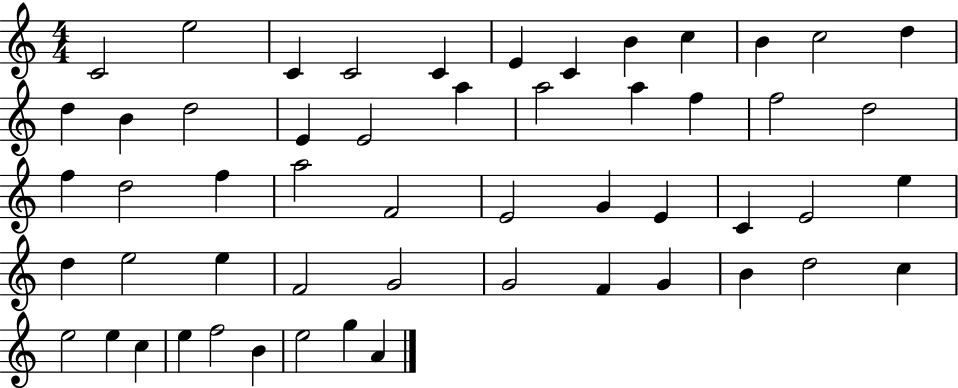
C4/h E5/h C4/q C4/h C4/q E4/q C4/q B4/q C5/q B4/q C5/h D5/q D5/q B4/q D5/h E4/q E4/h A5/q A5/h A5/q F5/q F5/h D5/h F5/q D5/h F5/q A5/h F4/h E4/h G4/q E4/q C4/q E4/h E5/q D5/q E5/h E5/q F4/h G4/h G4/h F4/q G4/q B4/q D5/h C5/q E5/h E5/q C5/q E5/q F5/h B4/q E5/h G5/q A4/q